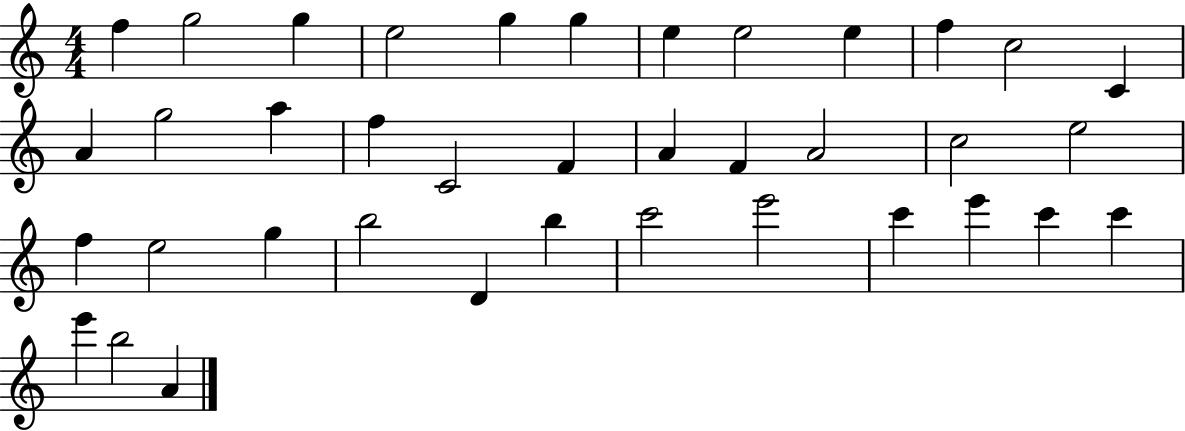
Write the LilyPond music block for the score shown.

{
  \clef treble
  \numericTimeSignature
  \time 4/4
  \key c \major
  f''4 g''2 g''4 | e''2 g''4 g''4 | e''4 e''2 e''4 | f''4 c''2 c'4 | \break a'4 g''2 a''4 | f''4 c'2 f'4 | a'4 f'4 a'2 | c''2 e''2 | \break f''4 e''2 g''4 | b''2 d'4 b''4 | c'''2 e'''2 | c'''4 e'''4 c'''4 c'''4 | \break e'''4 b''2 a'4 | \bar "|."
}